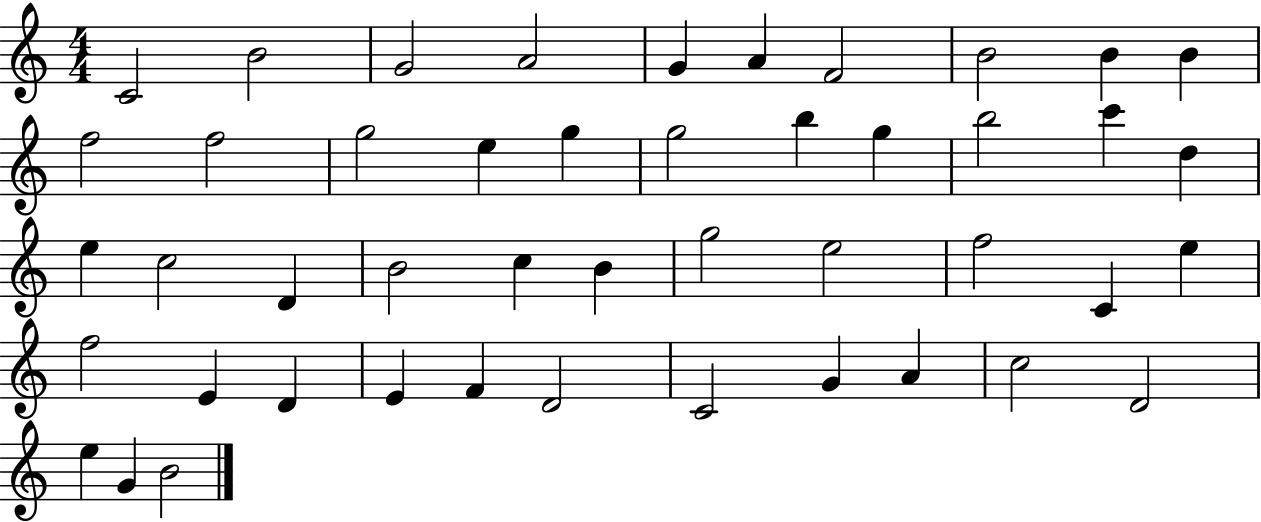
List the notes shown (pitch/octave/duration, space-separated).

C4/h B4/h G4/h A4/h G4/q A4/q F4/h B4/h B4/q B4/q F5/h F5/h G5/h E5/q G5/q G5/h B5/q G5/q B5/h C6/q D5/q E5/q C5/h D4/q B4/h C5/q B4/q G5/h E5/h F5/h C4/q E5/q F5/h E4/q D4/q E4/q F4/q D4/h C4/h G4/q A4/q C5/h D4/h E5/q G4/q B4/h